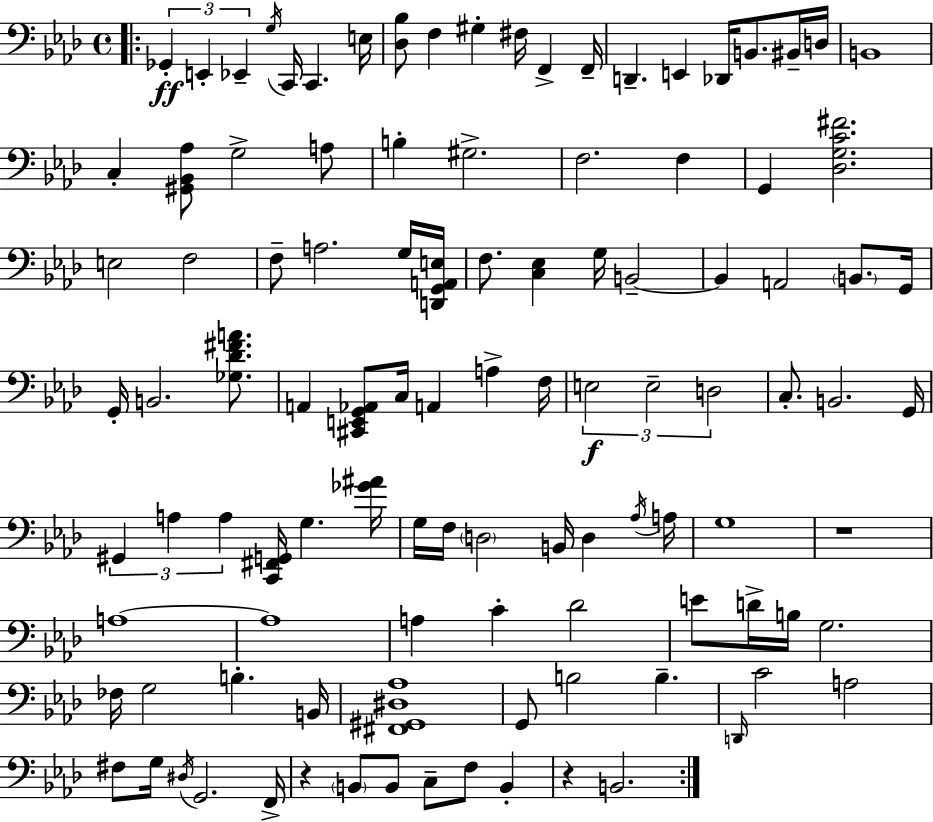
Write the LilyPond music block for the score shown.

{
  \clef bass
  \time 4/4
  \defaultTimeSignature
  \key f \minor
  \repeat volta 2 { \bar ".|:" \tuplet 3/2 { ges,4-.\ff e,4-. ees,4-- } \acciaccatura { g16 } c,16 c,4. e16 | <des bes>8 f4 gis4-. fis16 f,4-> f,16-- | d,4.-- e,4 des,16 b,8. bis,16-- d16 | b,1 | \break c4-. <gis, bes, aes>8 g2-> a8 | b4-. gis2.-> | f2. f4 | g,4 <des g c' fis'>2. | \break e2 f2 | f8-- a2. g16 <d, g, a, e>16 | f8. <c ees>4 g16 b,2--~ | b,4 a,2 \parenthesize b,8. g,16 | \break g,16-. b,2. <ges des' fis' a'>8. | a,4 <cis, e, g, aes,>8 c16 a,4 a4-> f16 | \tuplet 3/2 { e2\f e2-- d2 } | c8.-. b,2. g,16 | \break \tuplet 3/2 { gis,4 a4 a4 } <c, fis, g,>16 g4. <ges' ais'>16 | g16 f16 \parenthesize d2 b,16 d4 \acciaccatura { aes16 } a16 | g1 | r1 | \break a1~ | a1 | a4 c'4-. des'2 | e'8 d'16-> b16 g2. | \break fes16 g2 b4.-. b,16 | <fis, gis, dis aes>1 | g,8 b2 b4.-- | \grace { d,16 } c'2 a2 | \break fis8 g16 \acciaccatura { dis16 } g,2. f,16-> | r4 \parenthesize b,8 b,8 c8-- f8 b,4-. | r4 b,2. | }
}